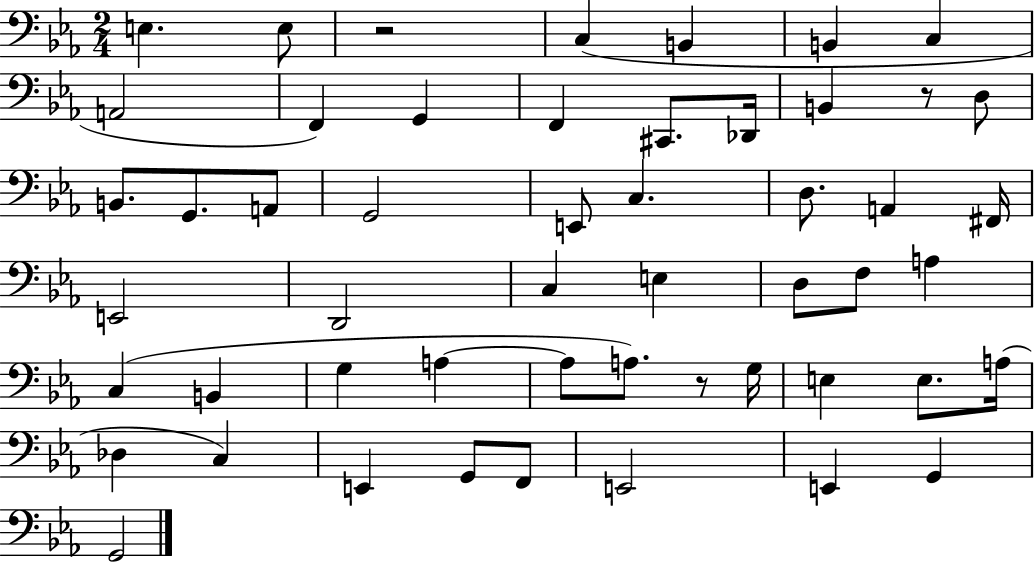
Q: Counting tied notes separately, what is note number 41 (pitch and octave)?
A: Db3